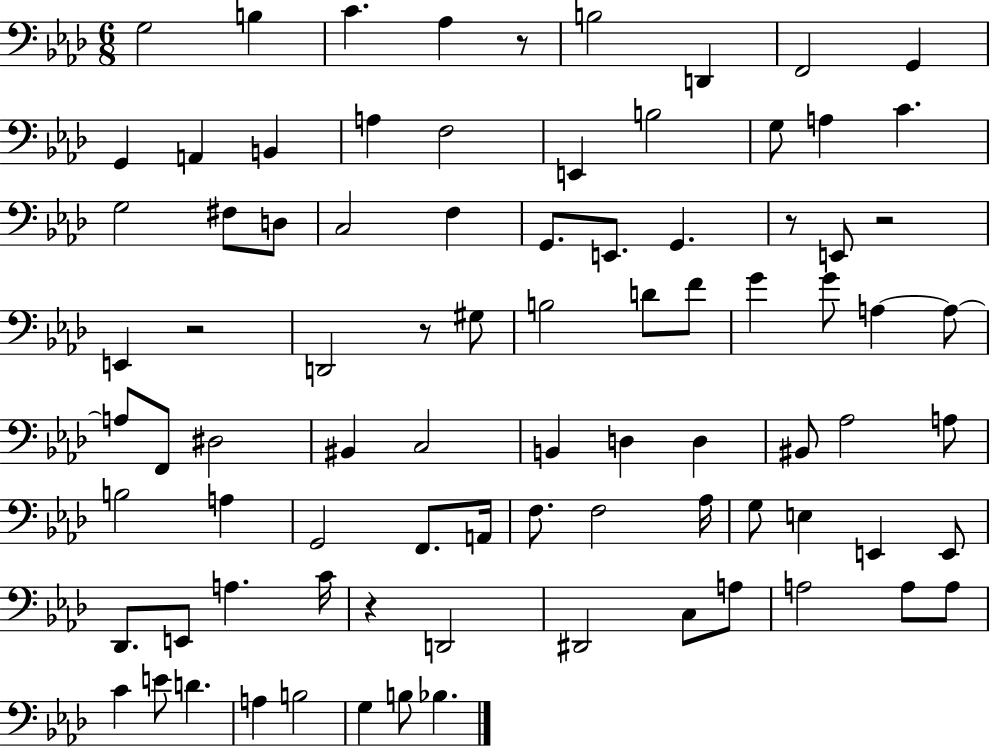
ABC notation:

X:1
T:
M:6/8
L:1/8
K:Ab clef=bass
G,4 =B,2 | C3 A,2 z | =B,4 =D,,2 | F,,4 G,,2 |
G,,2 =A,,2 =B,,2 | =A,2 F,4 | =E,,2 =B,4 | G, =A,2 C3 |
G,4 ^F, =D, | C,4 F,2 | G,,3/2 =E,,3/2 G,,3 | z =E,, z4 |
=E,,2 z4 | =D,,4 z ^G, | =B,4 =D F | G2 G =A,2- =A,- |
=A, F,, ^D,4 | ^B,,2 C,4 | =B,,2 =D,2 =D,2 | ^B,, A,4 =A, |
=B,4 =A,2 | G,,4 F,,3/2 =A,,/2 | F,3/2 F,4 A,/2 | G, =E,2 =E,,2 =E,, |
D,,3/2 =E,, =A,3 C/2 | z2 =D,,4 | ^D,,4 C, =A, | =A,4 =A, =A, |
C2 =E =D3 | =A,2 =B,4 | G,2 =B, _B,3 |]